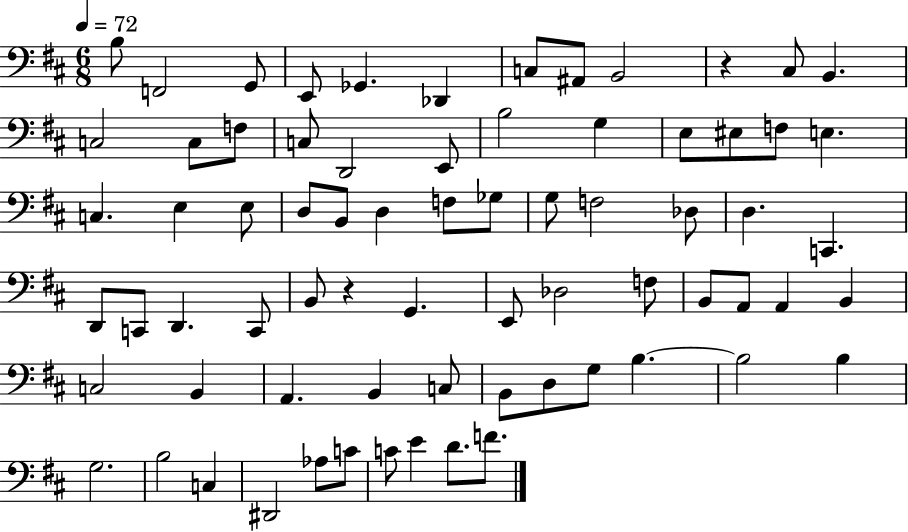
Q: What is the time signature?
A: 6/8